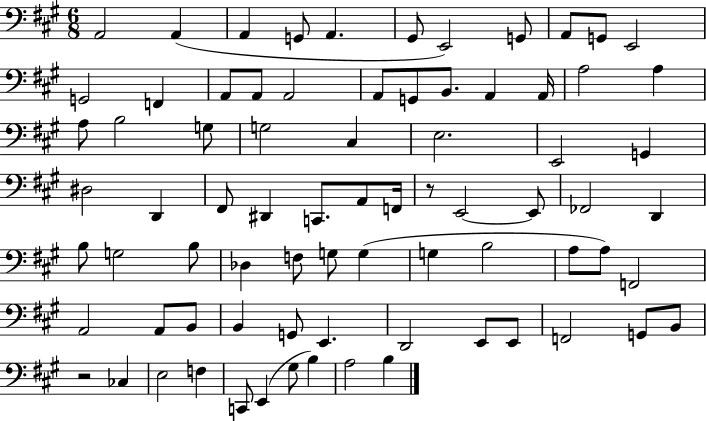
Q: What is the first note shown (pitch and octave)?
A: A2